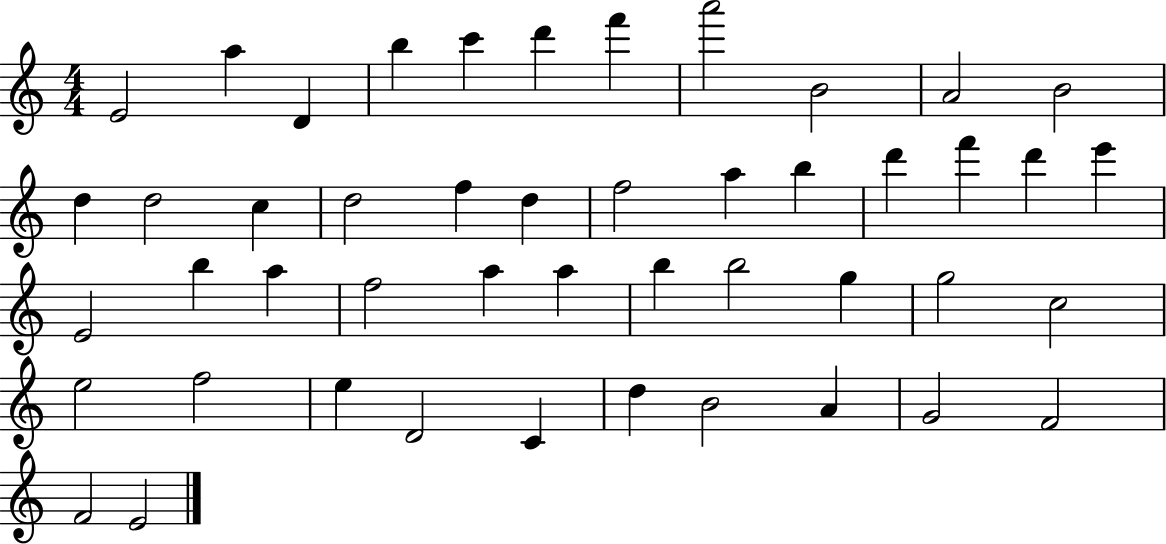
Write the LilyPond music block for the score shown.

{
  \clef treble
  \numericTimeSignature
  \time 4/4
  \key c \major
  e'2 a''4 d'4 | b''4 c'''4 d'''4 f'''4 | a'''2 b'2 | a'2 b'2 | \break d''4 d''2 c''4 | d''2 f''4 d''4 | f''2 a''4 b''4 | d'''4 f'''4 d'''4 e'''4 | \break e'2 b''4 a''4 | f''2 a''4 a''4 | b''4 b''2 g''4 | g''2 c''2 | \break e''2 f''2 | e''4 d'2 c'4 | d''4 b'2 a'4 | g'2 f'2 | \break f'2 e'2 | \bar "|."
}